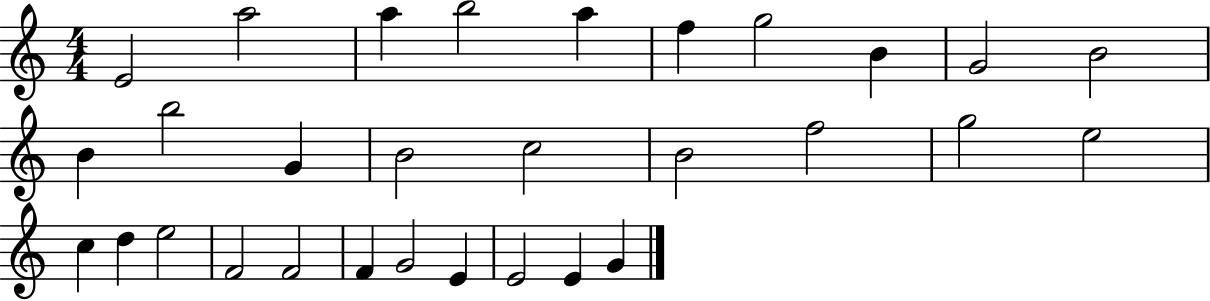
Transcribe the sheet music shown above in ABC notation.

X:1
T:
M:4/4
L:1/8
K:C
E4 a4 | a2 b4 a2 | f2 g4 B2 | G4 B4 |
B2 b4 G2 | B4 c4 | B4 f4 | g4 e4 |
c2 d2 e4 | F4 F4 | F2 G4 E2 | E4 E2 G2 |]